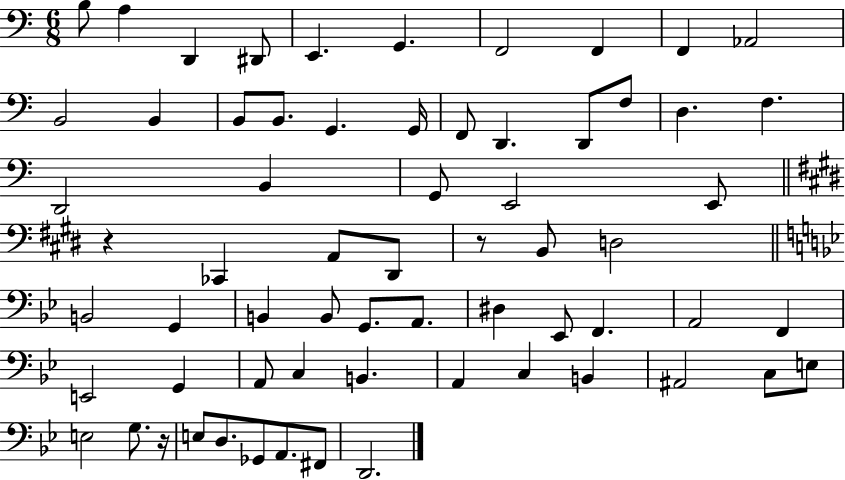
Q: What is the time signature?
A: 6/8